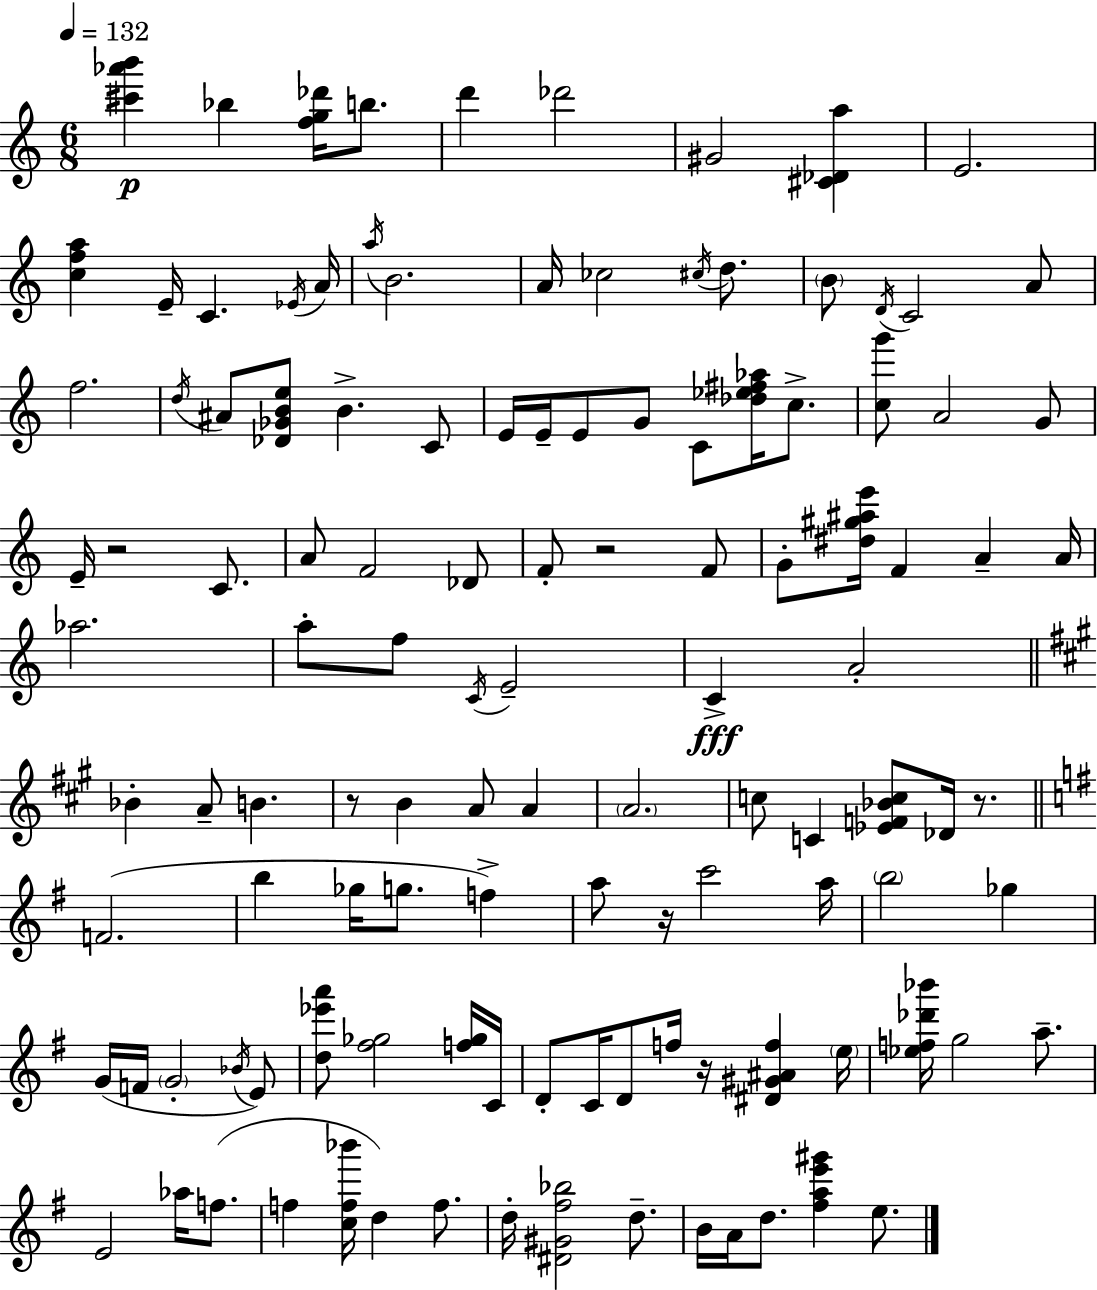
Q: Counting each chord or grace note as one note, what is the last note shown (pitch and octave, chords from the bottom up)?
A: E5